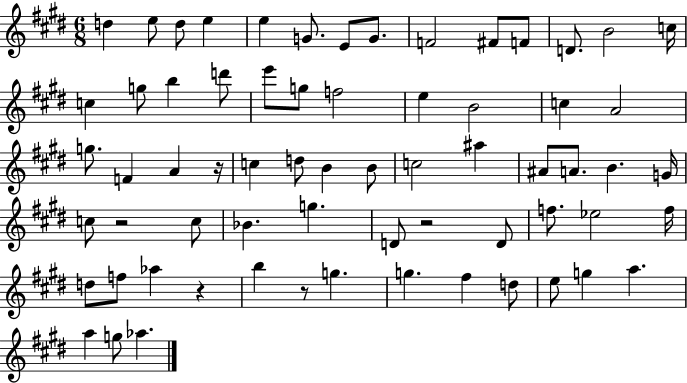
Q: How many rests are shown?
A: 5